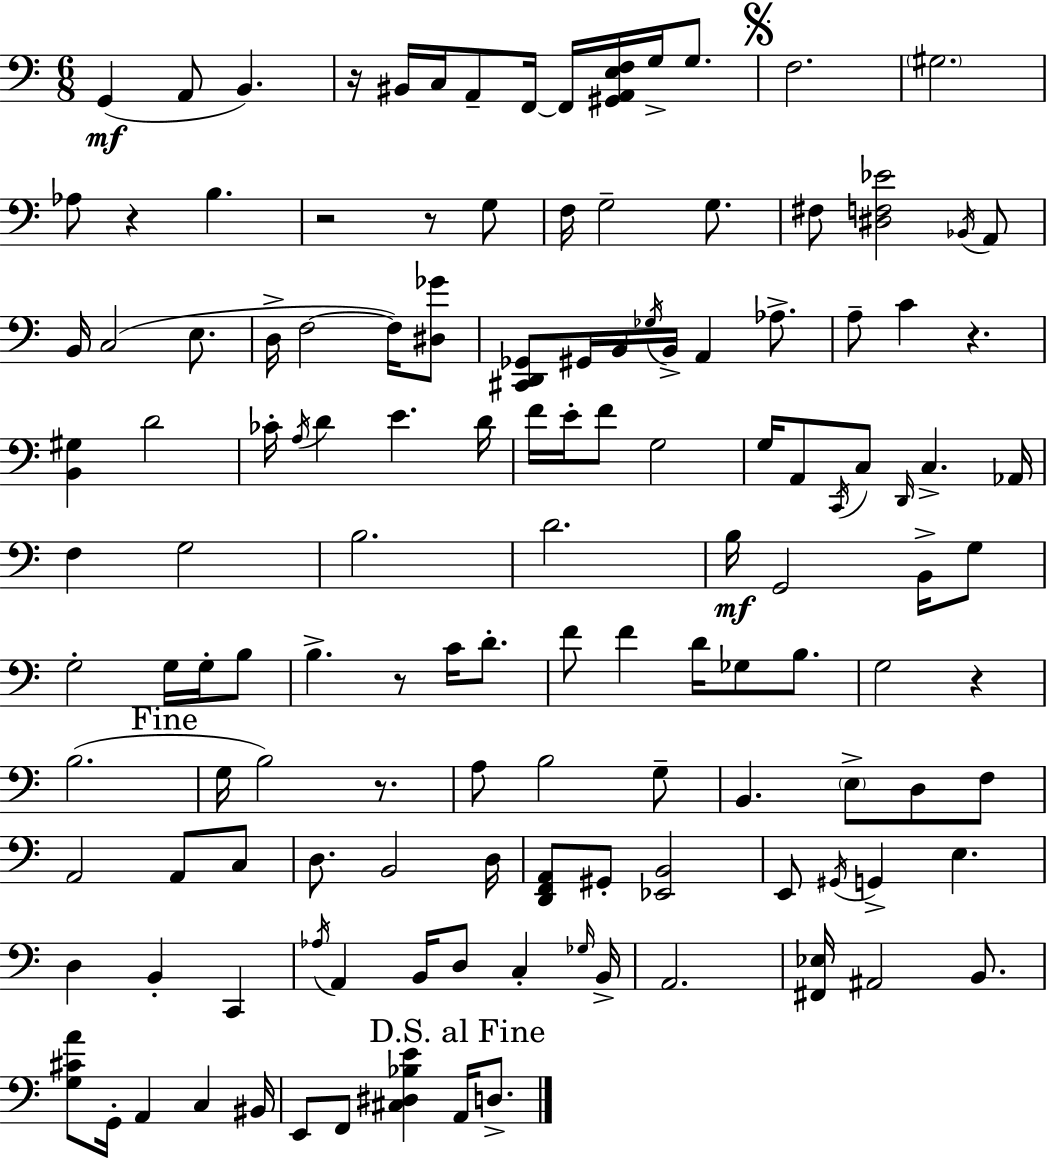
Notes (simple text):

G2/q A2/e B2/q. R/s B#2/s C3/s A2/e F2/s F2/s [G#2,A2,E3,F3]/s G3/s G3/e. F3/h. G#3/h. Ab3/e R/q B3/q. R/h R/e G3/e F3/s G3/h G3/e. F#3/e [D#3,F3,Eb4]/h {Bb2/s} A2/e B2/s C3/h E3/e. D3/s F3/h F3/s [D#3,Gb4]/e [C#2,D2,Gb2]/e G#2/s B2/s {Gb3/s} B2/s A2/q Ab3/e. A3/e C4/q R/q. [B2,G#3]/q D4/h Cb4/s {A3/s} D4/q E4/q. D4/s F4/s E4/s F4/e G3/h G3/s A2/e {C2/s} C3/e {D2/s} C3/q. Ab2/s F3/q G3/h B3/h. D4/h. B3/s G2/h B2/s G3/e G3/h G3/s G3/s B3/e B3/q. R/e C4/s D4/e. F4/e F4/q D4/s Gb3/e B3/e. G3/h R/q B3/h. G3/s B3/h R/e. A3/e B3/h G3/e B2/q. E3/e D3/e F3/e A2/h A2/e C3/e D3/e. B2/h D3/s [D2,F2,A2]/e G#2/e [Eb2,B2]/h E2/e {G#2/s} G2/q E3/q. D3/q B2/q C2/q {Ab3/s} A2/q B2/s D3/e C3/q {Gb3/s} B2/s A2/h. [F#2,Eb3]/s A#2/h B2/e. [G3,C#4,A4]/e G2/s A2/q C3/q B#2/s E2/e F2/e [C#3,D#3,Bb3,E4]/q A2/s D3/e.